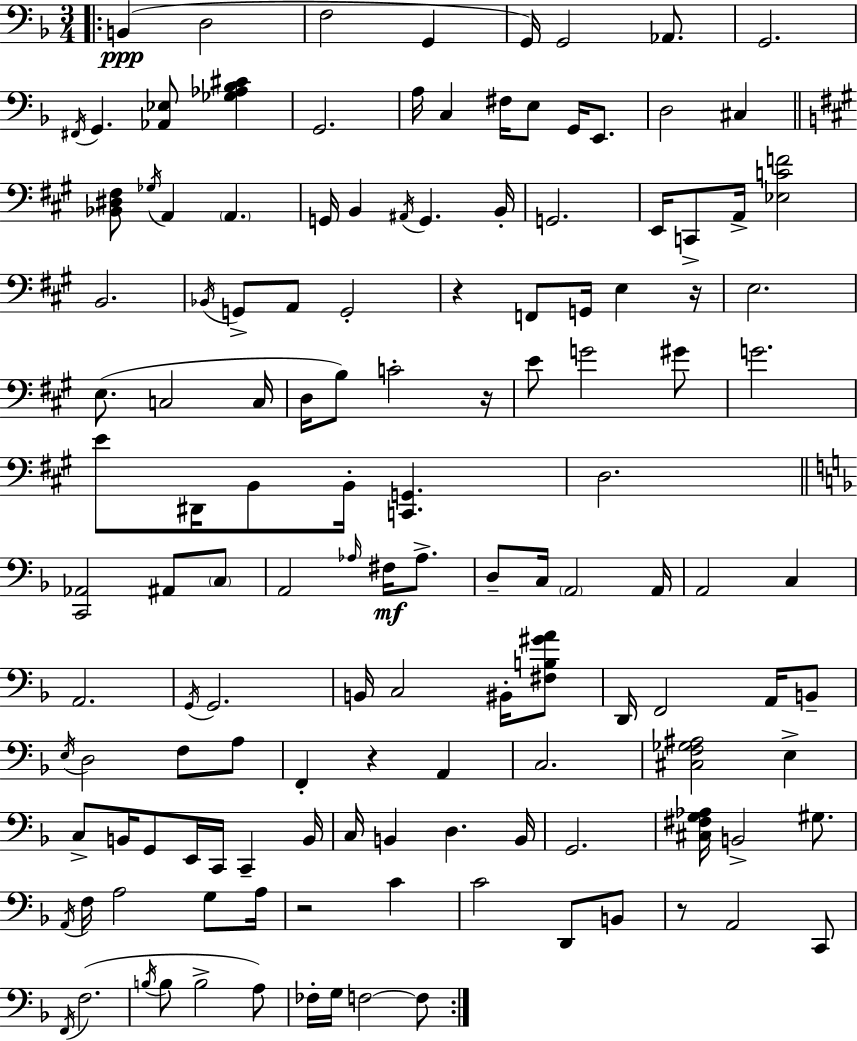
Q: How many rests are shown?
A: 6